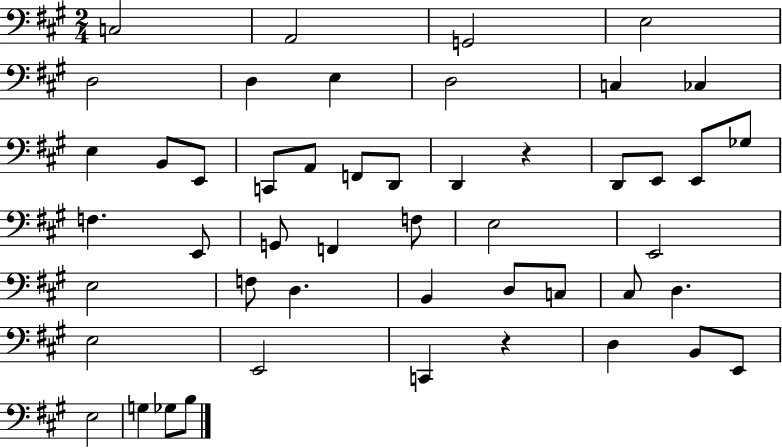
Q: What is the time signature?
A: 2/4